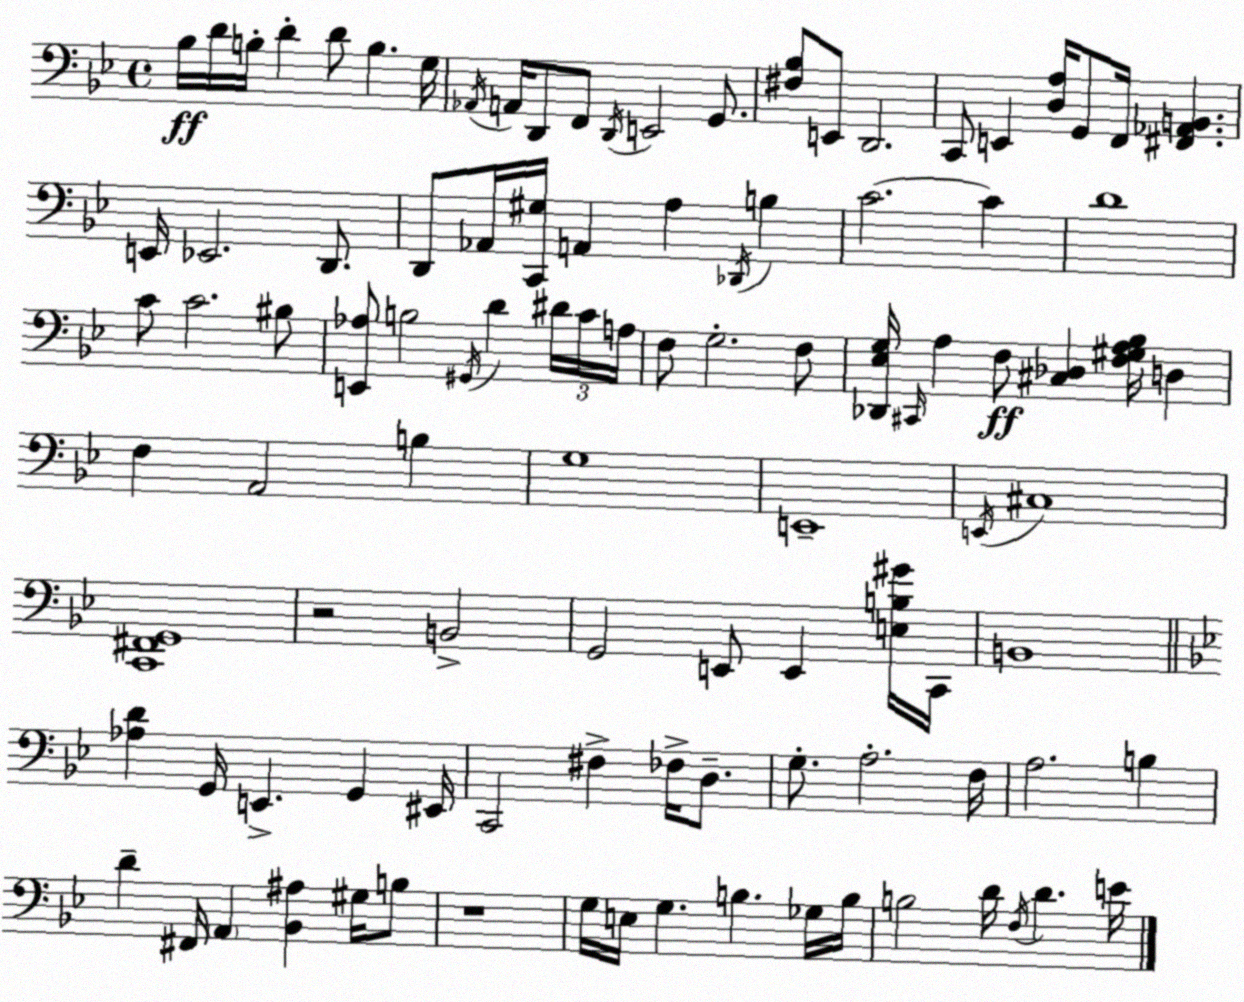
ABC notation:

X:1
T:
M:C
L:1/8
K:Gm clef=bass
!ff!B,/2 D/2 .=B,/2 .D2 D =B,3 G,/2 | {/_A,,/2} =A,,/2 D,, F,, {/D,,/2} =E,,4 G,,3/2 | [^F,B,] =E,, D,,6 | C,, =E,,2 [D,A,]/2 G,, F,,/2 [^F,,_A,,=B,,]3 |
=E,,/2 _E,,6 D,,3/2 | D,, _A,,/2 [C,,^G,]/2 =A,,2 =A,2 {/_D,,/2} =B,2 | C6- C2 | D8 |
C C6 ^B, | [=E,,_A,] =B,4 {/^G,,/2} D2 (3^D/2 C/2 =A,/2 | F, .G,6 F, | [_D,,E,G,]/2 {^C,,/2} A,2 !ff!F, [^C,_D,]2 [F,^G,A,B,]/2 =D,2 |
F,2 A,,4 =B,2 | G,8 | !tenuto!=E,,8 | {/=E,,/2} ^C,8 |
[C,,^F,,G,,]8 | z4 !accent!=B,,4 | G,,4 =E,, =E,,2 [=E,=B,^G]/2 C,,/2 | =B,,8 ||
K:Bb clef=bass
[_A,D]2 G,,/2 !accent!=E,,3 G,,2 ^E,,/2 | C,,4 !accent!^F,2 !accent!_F,/2 !tenuto!D,3/2 | .G,3/2 .A,6 F,/2 | A,6 =B,2 |
!tenuto!D2 ^F,,/2 A,,2 [B,,^A,]2 ^G,/2 =B, | z8 | G,/2 =E,/2 G,3 =B,3 _G,/2 =B,/2 | =B,4 D/2 {/F,/2} D3 =E/2 |]